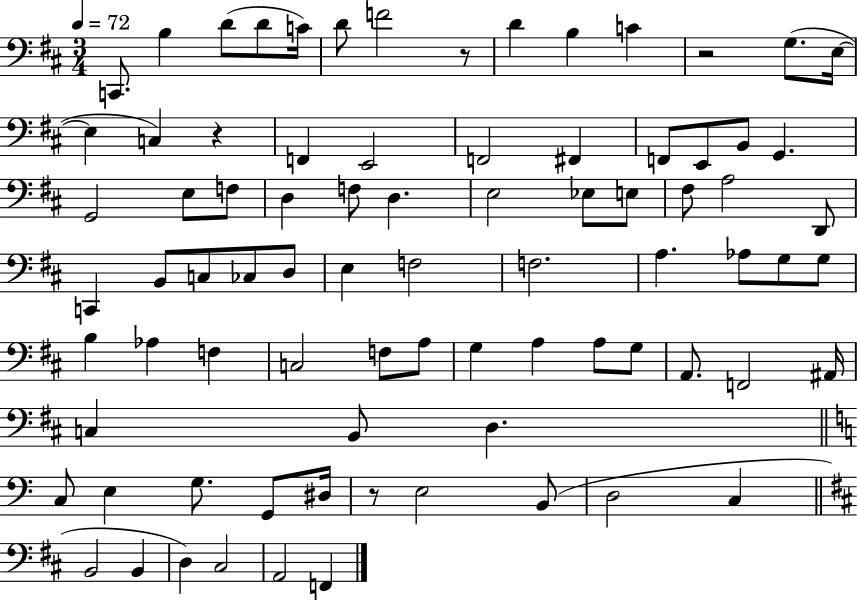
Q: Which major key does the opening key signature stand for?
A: D major